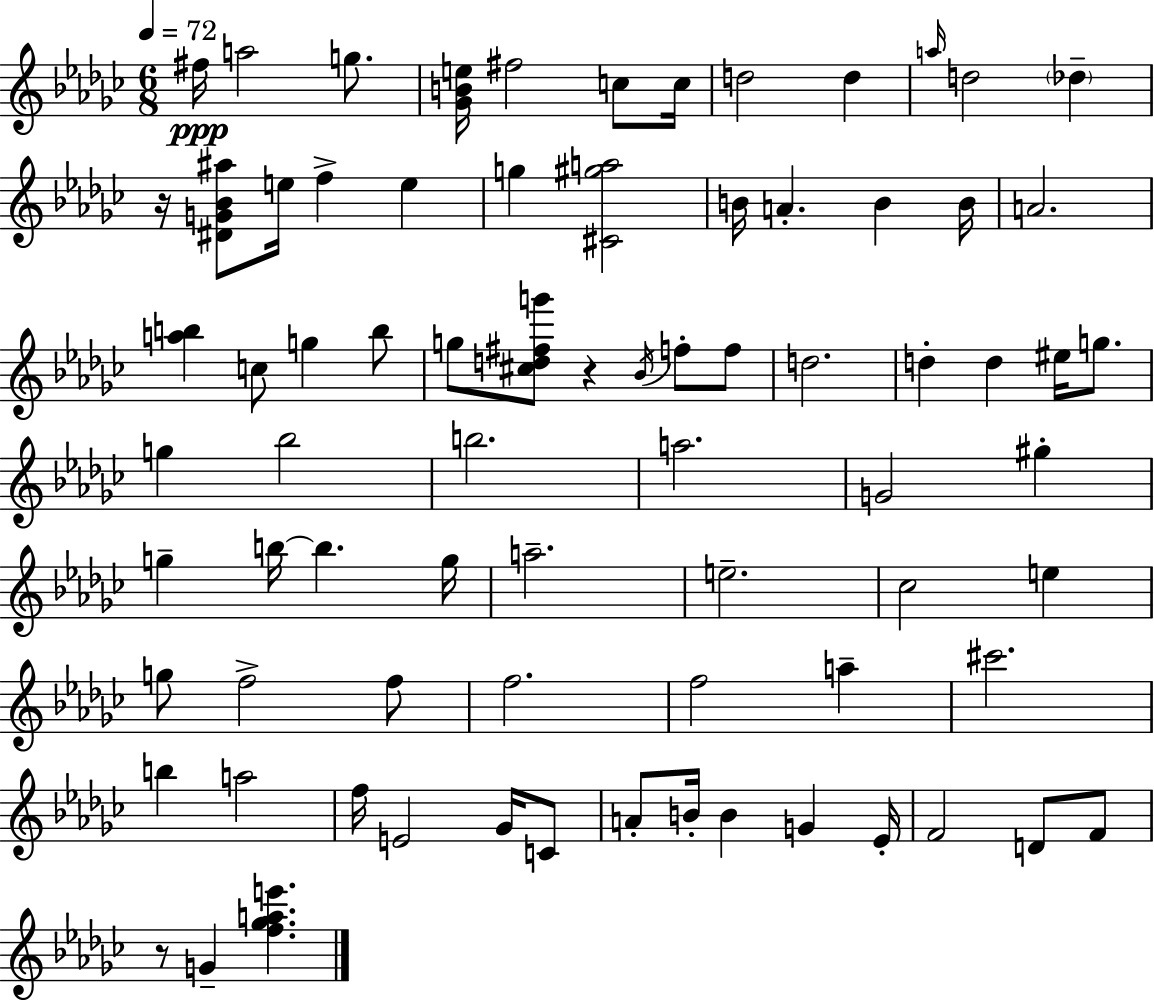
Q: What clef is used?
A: treble